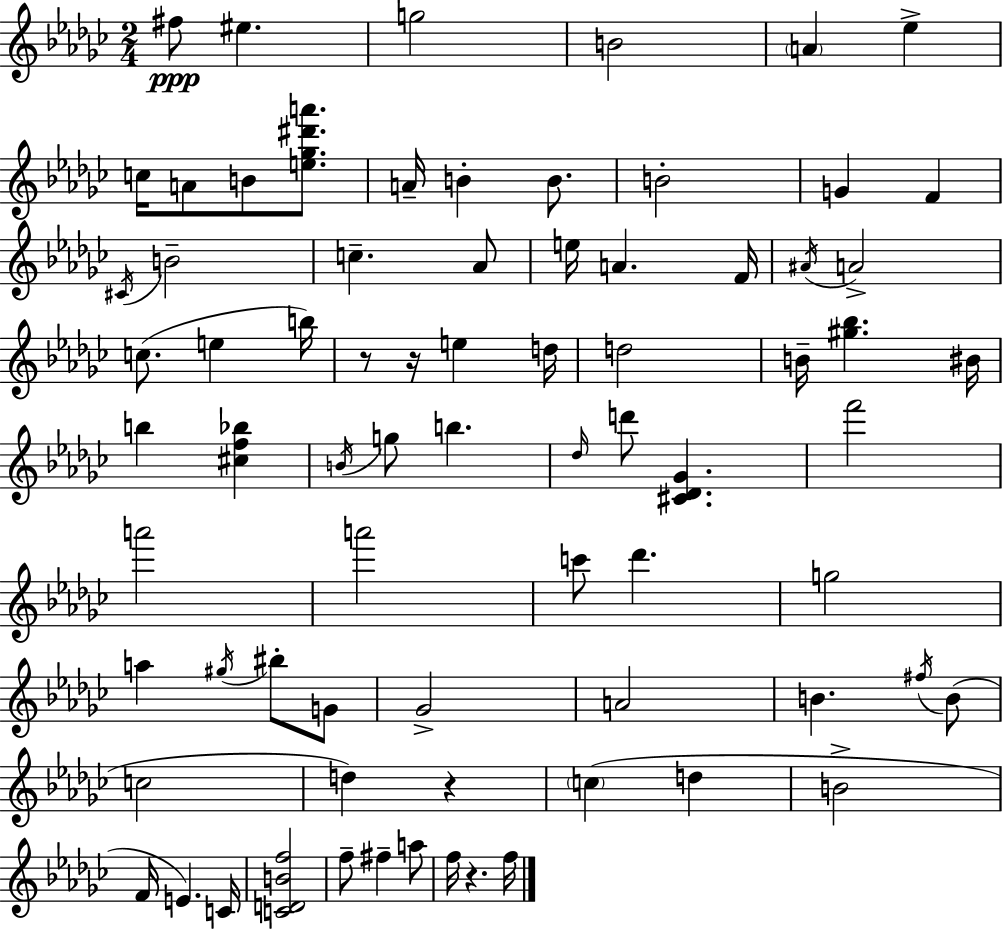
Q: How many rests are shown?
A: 4